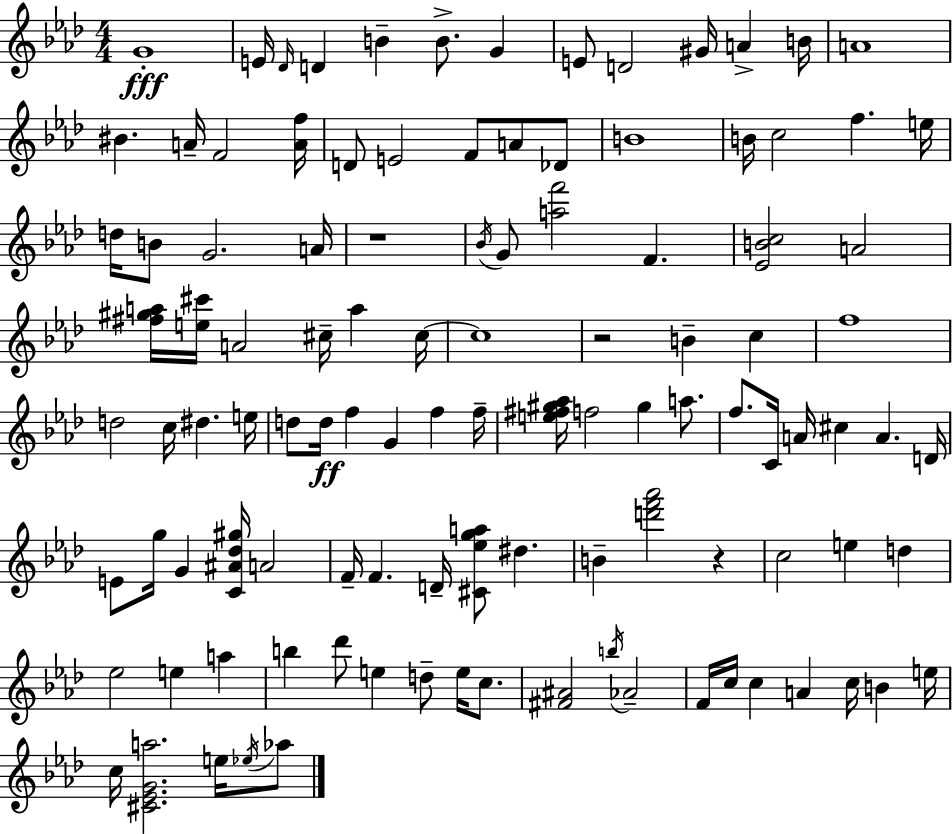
G4/w E4/s {Db4/s} D4/q B4/q B4/e. G4/q E4/e D4/h G#4/s A4/q B4/s A4/w B#4/q. A4/s F4/h [A4,F5]/s D4/e E4/h F4/e A4/e Db4/e B4/w B4/s C5/h F5/q. E5/s D5/s B4/e G4/h. A4/s R/w {Bb4/s} G4/e [A5,F6]/h F4/q. [Eb4,B4,C5]/h A4/h [F#5,G#5,A5]/s [E5,C#6]/s A4/h C#5/s A5/q C#5/s C#5/w R/h B4/q C5/q F5/w D5/h C5/s D#5/q. E5/s D5/e D5/s F5/q G4/q F5/q F5/s [E5,F#5,G#5,Ab5]/s F5/h G#5/q A5/e. F5/e. C4/s A4/s C#5/q A4/q. D4/s E4/e G5/s G4/q [C4,A#4,Db5,G#5]/s A4/h F4/s F4/q. D4/s [C#4,Eb5,G5,A5]/e D#5/q. B4/q [D6,F6,Ab6]/h R/q C5/h E5/q D5/q Eb5/h E5/q A5/q B5/q Db6/e E5/q D5/e E5/s C5/e. [F#4,A#4]/h {B5/s} Ab4/h F4/s C5/s C5/q A4/q C5/s B4/q E5/s C5/s [C#4,Eb4,G4,A5]/h. E5/s {Eb5/s} Ab5/e